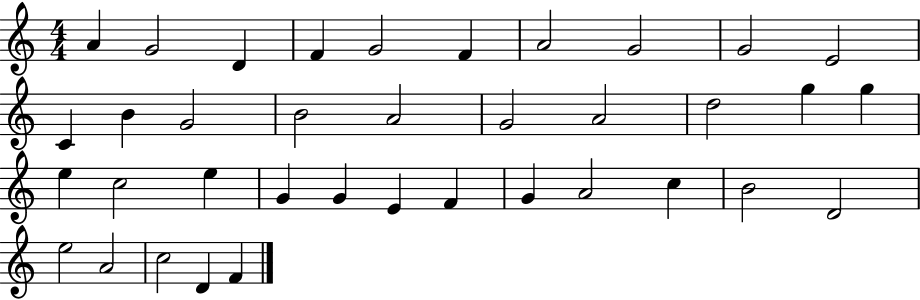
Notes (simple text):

A4/q G4/h D4/q F4/q G4/h F4/q A4/h G4/h G4/h E4/h C4/q B4/q G4/h B4/h A4/h G4/h A4/h D5/h G5/q G5/q E5/q C5/h E5/q G4/q G4/q E4/q F4/q G4/q A4/h C5/q B4/h D4/h E5/h A4/h C5/h D4/q F4/q